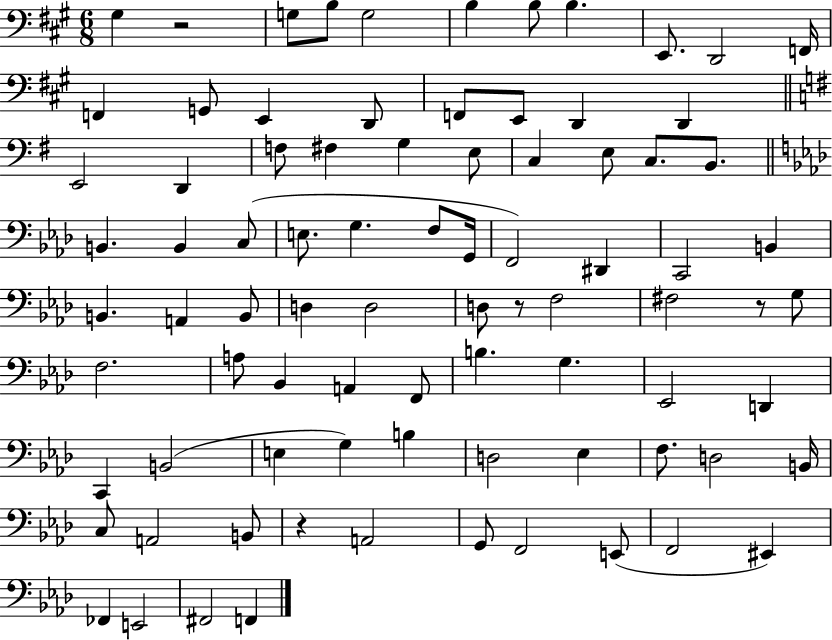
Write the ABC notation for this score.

X:1
T:
M:6/8
L:1/8
K:A clef=bass
G,2 z4 | =G, B, =G,4 | B,2 B, B,3 | E,,3/2 D,,4 =F,,/2 |
=F,,2 =G,, E,,2 D,, | =F,, E,, D,,2 D,,2 ||
K:G clef=bass
E,,4 D,,2 | =F, ^F,2 G,2 E, | C,2 E, C,3/2 B,,3/2 ||
K:Fm clef=bass
=B,,3 =B,,2 (C, | =E,3/2 G,3 F, G,,/2 | F,,4) ^D,,2 | C,,4 =B,,2 |
=B,,3 =A,,2 =B,, | =D,2 =D,4 | =D, z F,4 | ^F,4 z G, |
F,6 | =A, B,,2 =A,,2 F,, | =B,3 G,3 | E,,4 =D,,2 |
C,,2 (=B,,4 | =E,2 G,2) =B,2 | =D,4 E,2 | F,3/2 =D,4 =B,,/2 |
C, =A,,4 =B,, | z2 =A,,4 | G,, F,,4 (=E,, | F,,4 ^E,,2) |
_F,,2 =E,,4 | ^F,,4 =F,,2 |]